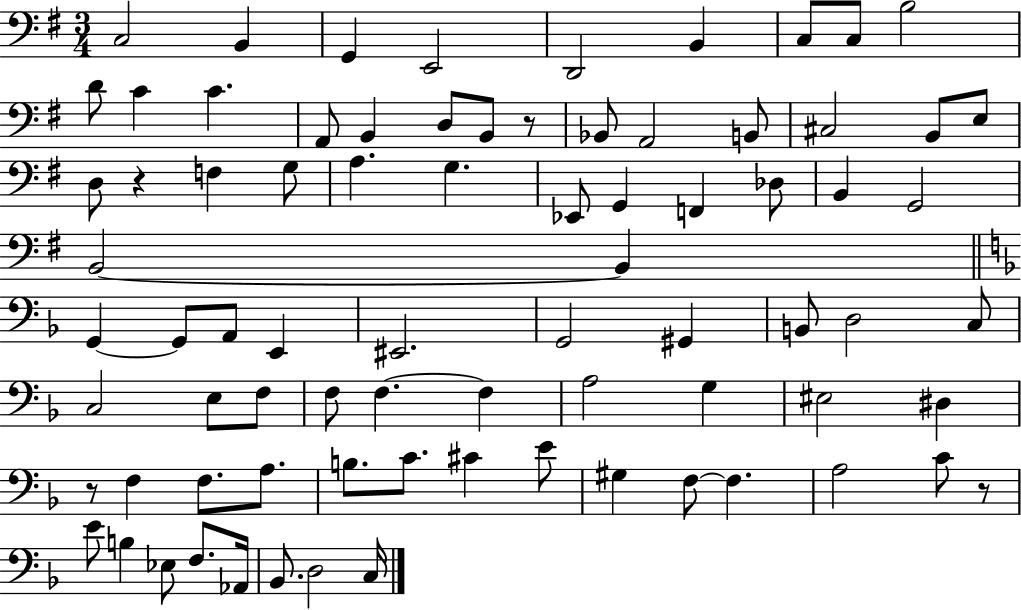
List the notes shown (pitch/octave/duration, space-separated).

C3/h B2/q G2/q E2/h D2/h B2/q C3/e C3/e B3/h D4/e C4/q C4/q. A2/e B2/q D3/e B2/e R/e Bb2/e A2/h B2/e C#3/h B2/e E3/e D3/e R/q F3/q G3/e A3/q. G3/q. Eb2/e G2/q F2/q Db3/e B2/q G2/h B2/h B2/q G2/q G2/e A2/e E2/q E#2/h. G2/h G#2/q B2/e D3/h C3/e C3/h E3/e F3/e F3/e F3/q. F3/q A3/h G3/q E#3/h D#3/q R/e F3/q F3/e. A3/e. B3/e. C4/e. C#4/q E4/e G#3/q F3/e F3/q. A3/h C4/e R/e E4/e B3/q Eb3/e F3/e. Ab2/s Bb2/e. D3/h C3/s